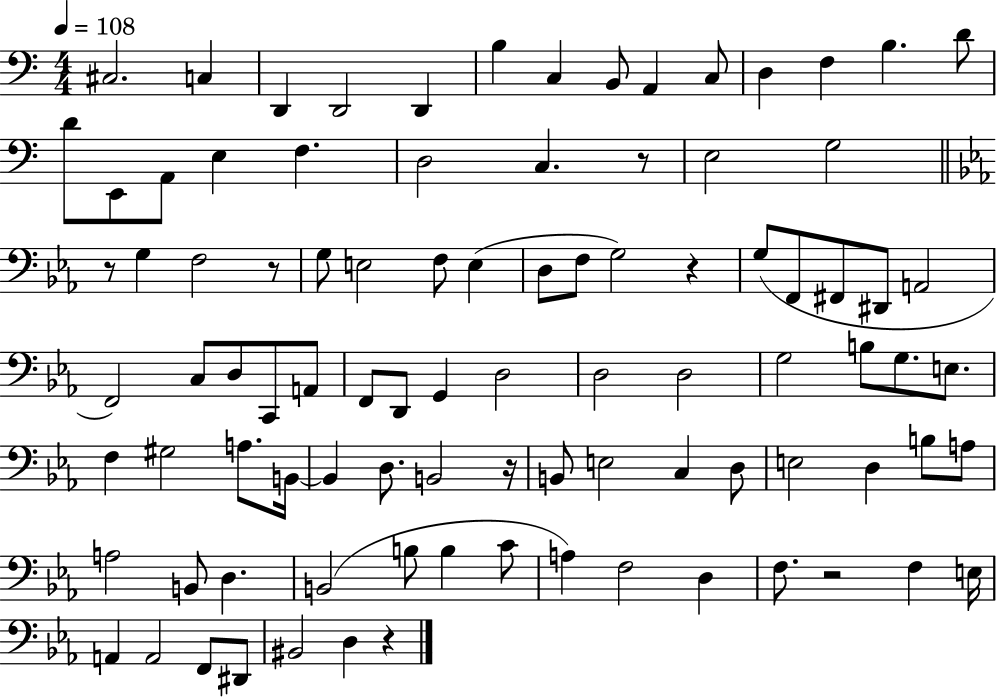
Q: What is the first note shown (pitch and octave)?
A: C#3